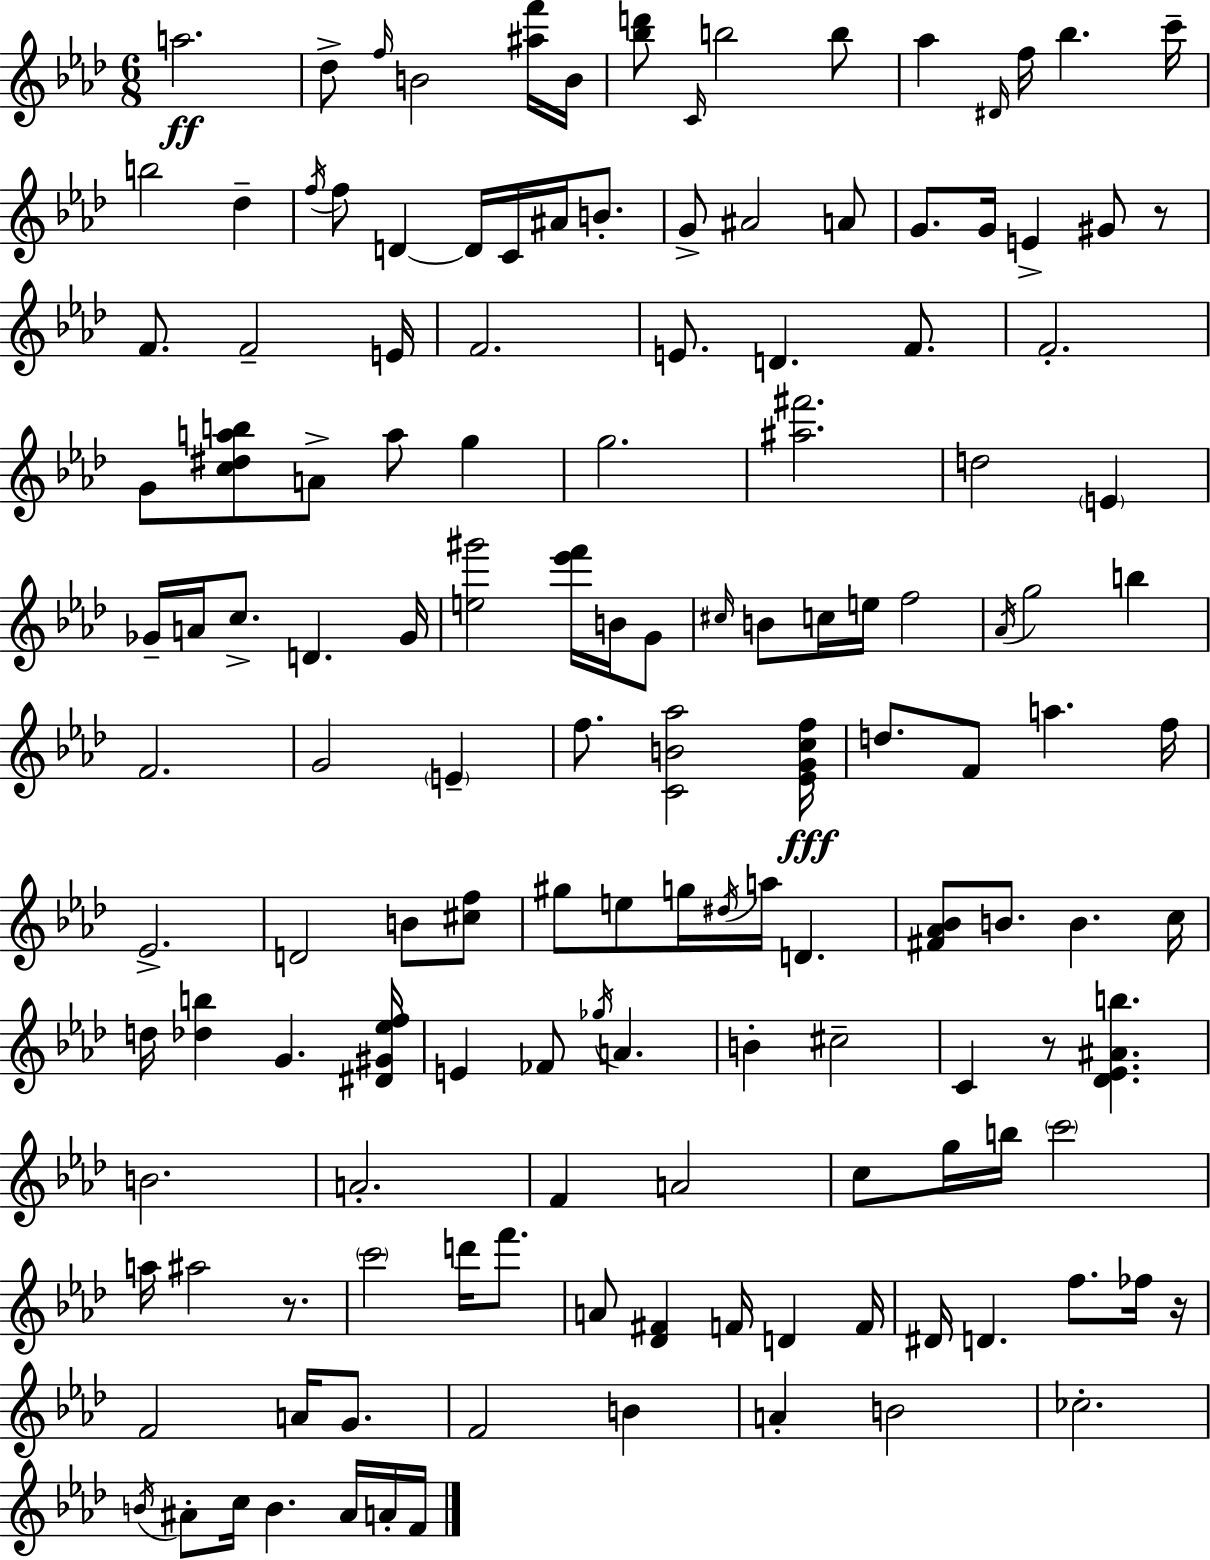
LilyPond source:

{
  \clef treble
  \numericTimeSignature
  \time 6/8
  \key aes \major
  a''2.\ff | des''8-> \grace { f''16 } b'2 <ais'' f'''>16 b'16 | <bes'' d'''>8 \grace { c'16 } b''2 b''8 | aes''4 \grace { dis'16 } f''16 bes''4. c'''16-- | \break b''2 des''4-- | \acciaccatura { f''16 } f''8 d'4~ d'16 c'16 ais'16 b'8.-. | g'8-> ais'2 a'8 | g'8. g'16 e'4-> gis'8 r8 | \break f'8. f'2-- e'16 | f'2. | e'8. d'4. f'8. | f'2.-. | \break g'8 <c'' dis'' a'' b''>8 a'8-> a''8 g''4 | g''2. | <ais'' fis'''>2. | d''2 \parenthesize e'4 | \break ges'16-- a'16 c''8.-> d'4. ges'16 | <e'' gis'''>2 <ees''' f'''>16 b'16 g'8 | \grace { cis''16 } b'8 c''16 e''16 f''2 | \acciaccatura { aes'16 } g''2 b''4 | \break f'2. | g'2 \parenthesize e'4-- | f''8. <c' b' aes''>2 <ees' g' c'' f''>16\fff | d''8. f'8 a''4. f''16 | \break ees'2.-> | d'2 b'8 <cis'' f''>8 | gis''8 e''8 g''16 \acciaccatura { dis''16 } a''16 d'4. | <fis' aes' bes'>8 b'8. b'4. c''16 | \break d''16 <des'' b''>4 g'4. <dis' gis' ees'' f''>16 | e'4 fes'8 \acciaccatura { ges''16 } a'4. | b'4-. cis''2-- | c'4 r8 <des' ees' ais' b''>4. | \break b'2. | a'2.-. | f'4 a'2 | c''8 g''16 b''16 \parenthesize c'''2 | \break a''16 ais''2 r8. | \parenthesize c'''2 d'''16 f'''8. | a'8 <des' fis'>4 f'16 d'4 f'16 | dis'16 d'4. f''8. fes''16 r16 | \break f'2 a'16 g'8. | f'2 b'4 | a'4-. b'2 | ces''2.-. | \break \acciaccatura { b'16 } ais'8-. c''16 b'4. ais'16 a'16-. f'16 | \bar "|."
}